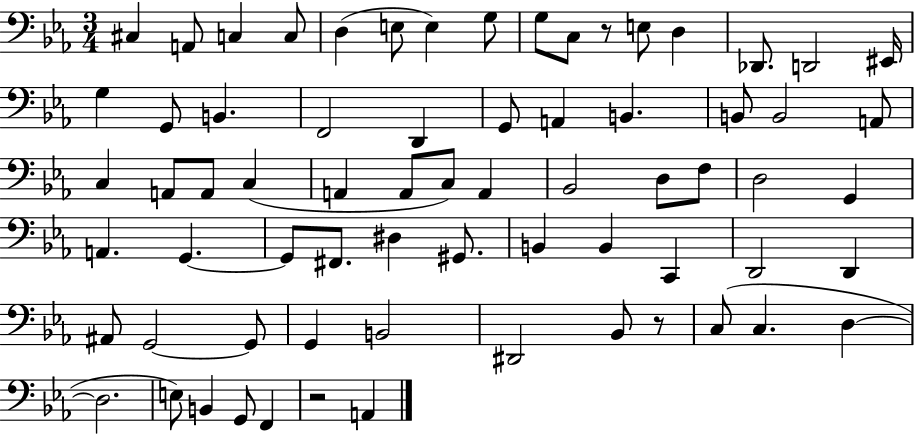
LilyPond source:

{
  \clef bass
  \numericTimeSignature
  \time 3/4
  \key ees \major
  cis4 a,8 c4 c8 | d4( e8 e4) g8 | g8 c8 r8 e8 d4 | des,8. d,2 eis,16 | \break g4 g,8 b,4. | f,2 d,4 | g,8 a,4 b,4. | b,8 b,2 a,8 | \break c4 a,8 a,8 c4( | a,4 a,8 c8) a,4 | bes,2 d8 f8 | d2 g,4 | \break a,4. g,4.~ | g,8 fis,8. dis4 gis,8. | b,4 b,4 c,4 | d,2 d,4 | \break ais,8 g,2~ g,8 | g,4 b,2 | dis,2 bes,8 r8 | c8( c4. d4~ | \break d2. | e8) b,4 g,8 f,4 | r2 a,4 | \bar "|."
}